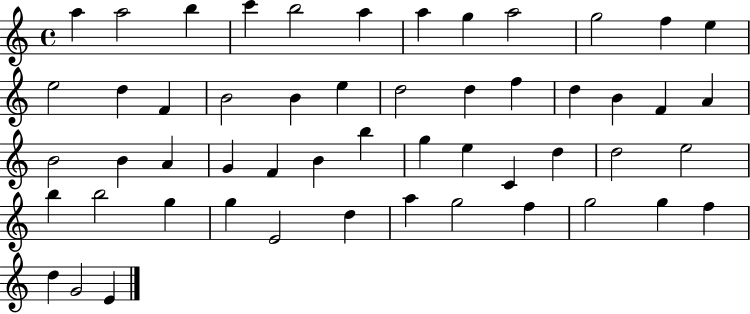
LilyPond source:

{
  \clef treble
  \time 4/4
  \defaultTimeSignature
  \key c \major
  a''4 a''2 b''4 | c'''4 b''2 a''4 | a''4 g''4 a''2 | g''2 f''4 e''4 | \break e''2 d''4 f'4 | b'2 b'4 e''4 | d''2 d''4 f''4 | d''4 b'4 f'4 a'4 | \break b'2 b'4 a'4 | g'4 f'4 b'4 b''4 | g''4 e''4 c'4 d''4 | d''2 e''2 | \break b''4 b''2 g''4 | g''4 e'2 d''4 | a''4 g''2 f''4 | g''2 g''4 f''4 | \break d''4 g'2 e'4 | \bar "|."
}